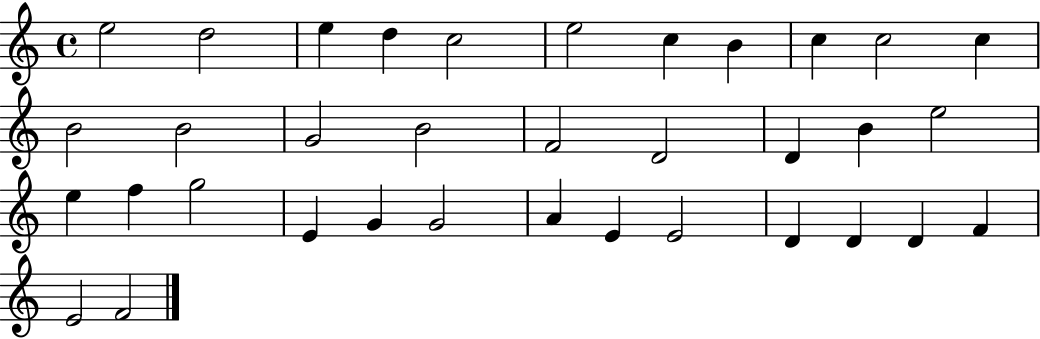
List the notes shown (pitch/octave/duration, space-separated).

E5/h D5/h E5/q D5/q C5/h E5/h C5/q B4/q C5/q C5/h C5/q B4/h B4/h G4/h B4/h F4/h D4/h D4/q B4/q E5/h E5/q F5/q G5/h E4/q G4/q G4/h A4/q E4/q E4/h D4/q D4/q D4/q F4/q E4/h F4/h